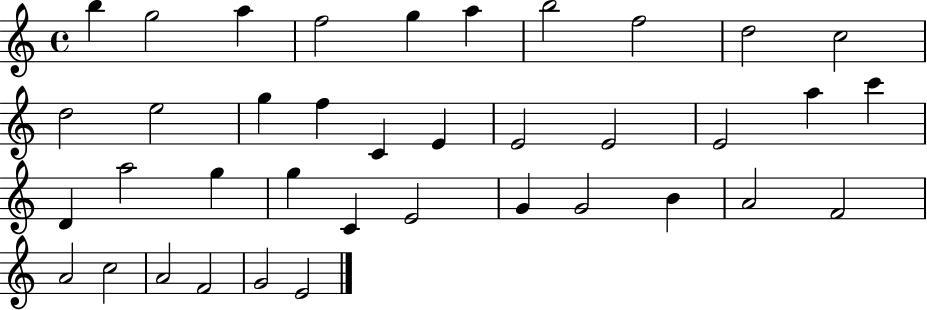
X:1
T:
M:C
L:1/8
K:C
b2 g4 a2 | f4 g2 a2 | b4 f4 | d4 c4 |
d4 e4 | g2 f2 C2 E2 | E4 E4 | E4 a2 c'2 |
D2 a4 g2 | g2 C2 E4 | G2 G4 B2 | A4 F4 |
A4 c4 | A4 F4 | G4 E4 |]